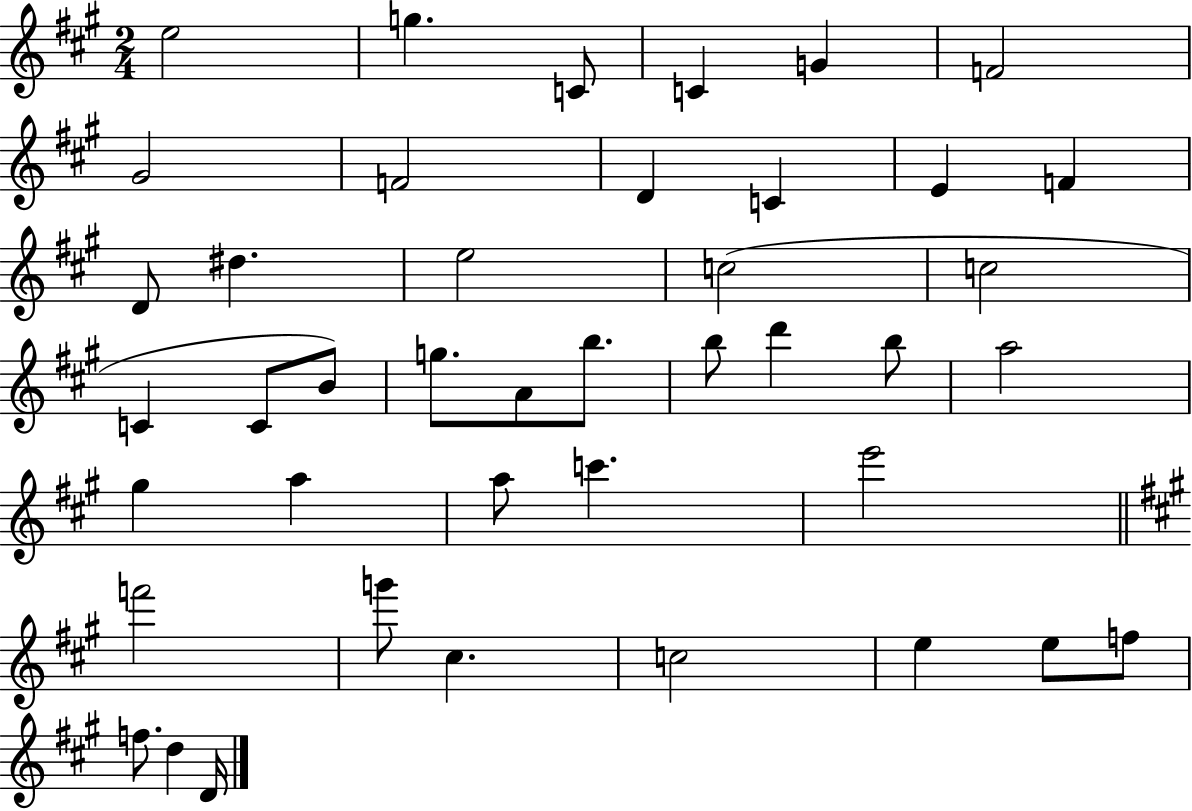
E5/h G5/q. C4/e C4/q G4/q F4/h G#4/h F4/h D4/q C4/q E4/q F4/q D4/e D#5/q. E5/h C5/h C5/h C4/q C4/e B4/e G5/e. A4/e B5/e. B5/e D6/q B5/e A5/h G#5/q A5/q A5/e C6/q. E6/h F6/h G6/e C#5/q. C5/h E5/q E5/e F5/e F5/e. D5/q D4/s